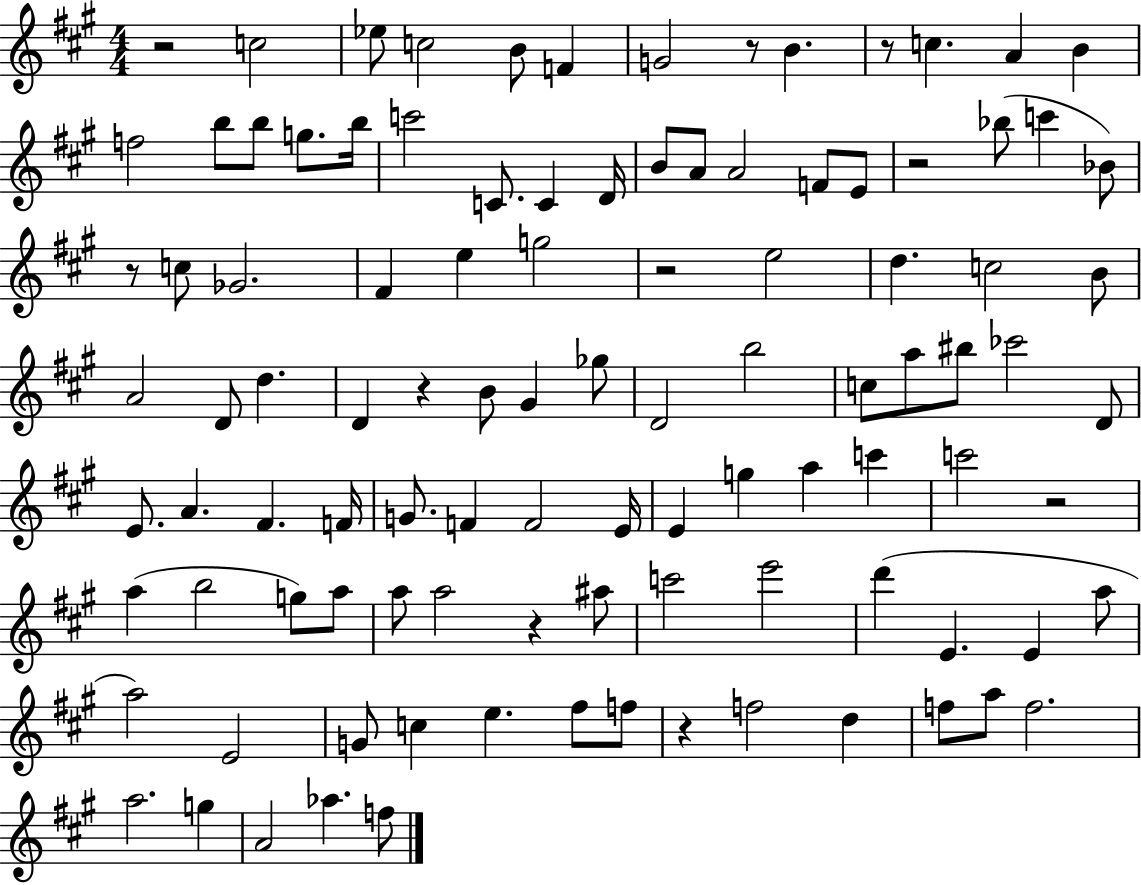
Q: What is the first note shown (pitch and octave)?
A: C5